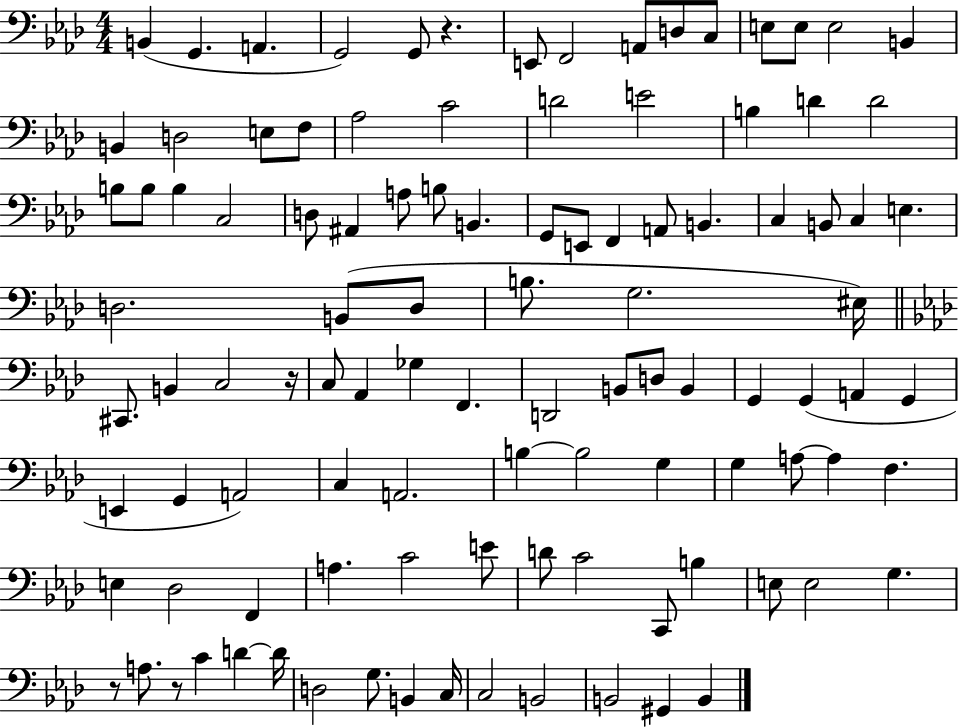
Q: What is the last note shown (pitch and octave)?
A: B2